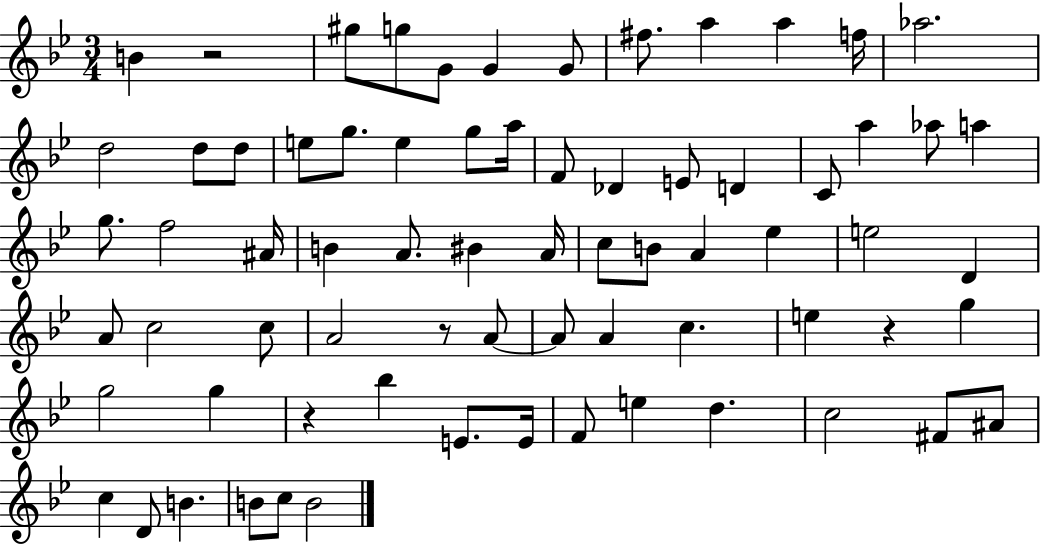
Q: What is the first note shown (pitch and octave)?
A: B4